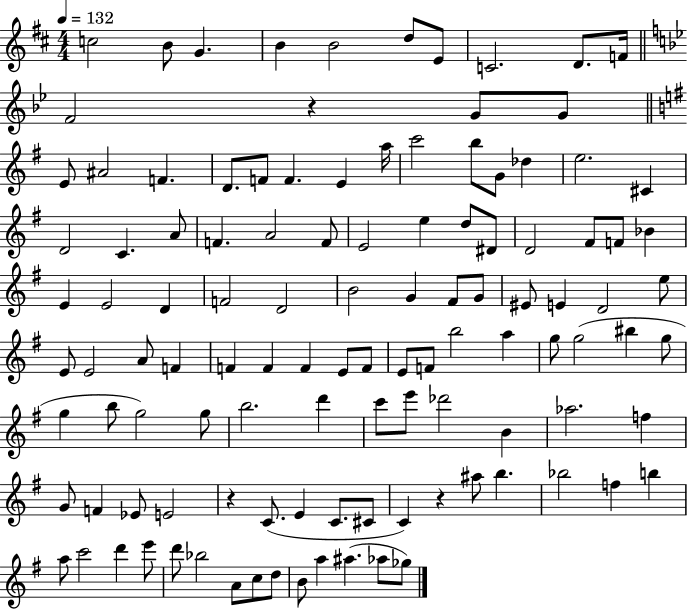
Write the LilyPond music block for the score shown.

{
  \clef treble
  \numericTimeSignature
  \time 4/4
  \key d \major
  \tempo 4 = 132
  c''2 b'8 g'4. | b'4 b'2 d''8 e'8 | c'2. d'8. f'16 | \bar "||" \break \key bes \major f'2 r4 g'8 g'8 | \bar "||" \break \key e \minor e'8 ais'2 f'4. | d'8. f'8 f'4. e'4 a''16 | c'''2 b''8 g'8 des''4 | e''2. cis'4 | \break d'2 c'4. a'8 | f'4. a'2 f'8 | e'2 e''4 d''8 dis'8 | d'2 fis'8 f'8 bes'4 | \break e'4 e'2 d'4 | f'2 d'2 | b'2 g'4 fis'8 g'8 | eis'8 e'4 d'2 e''8 | \break e'8 e'2 a'8 f'4 | f'4 f'4 f'4 e'8 f'8 | e'8 f'8 b''2 a''4 | g''8 g''2( bis''4 g''8 | \break g''4 b''8 g''2) g''8 | b''2. d'''4 | c'''8 e'''8 des'''2 b'4 | aes''2. f''4 | \break g'8 f'4 ees'8 e'2 | r4 c'8.( e'4 c'8. cis'8 | c'4) r4 ais''8 b''4. | bes''2 f''4 b''4 | \break a''8 c'''2 d'''4 e'''8 | d'''8 bes''2 a'8 c''8 d''8 | b'8 a''4 ais''4.( aes''8 ges''8) | \bar "|."
}